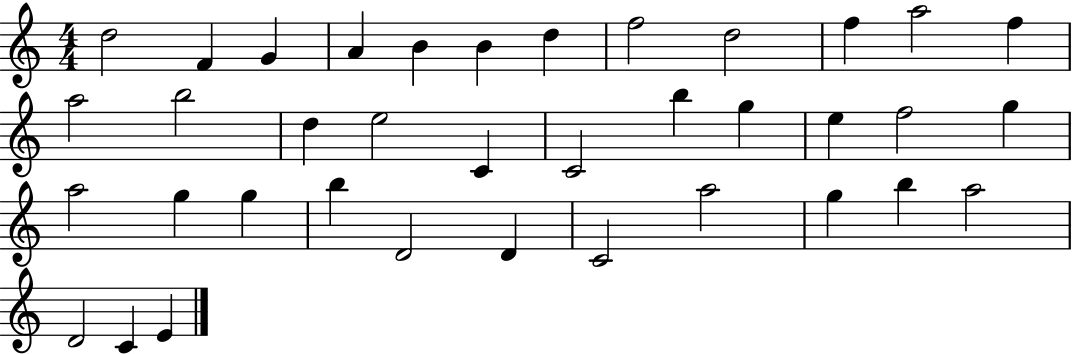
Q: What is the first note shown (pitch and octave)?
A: D5